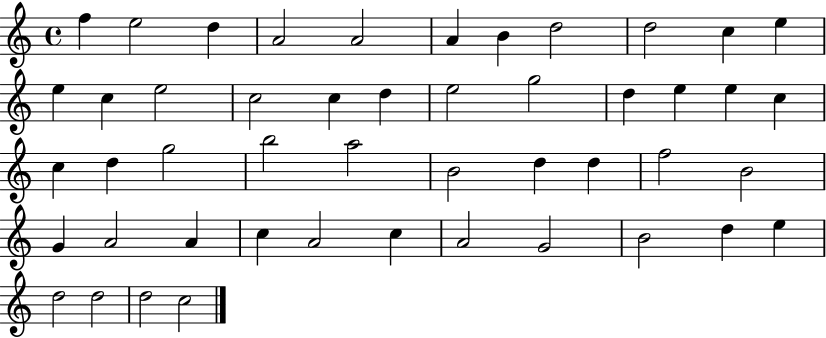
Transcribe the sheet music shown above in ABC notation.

X:1
T:
M:C
L:1/8
K:C
f2 e4 d2 | A4 A4 | A2 B2 d4 | d4 c2 e2 |
e2 c2 e4 | c4 c2 d2 | e4 g4 | d2 e2 e2 c2 |
c2 d2 g4 | b4 a4 | B4 d2 d2 | f4 B4 |
G2 A4 A2 | c2 A4 c2 | A4 G4 | B4 d2 e2 |
d4 d4 | d4 c4 |]